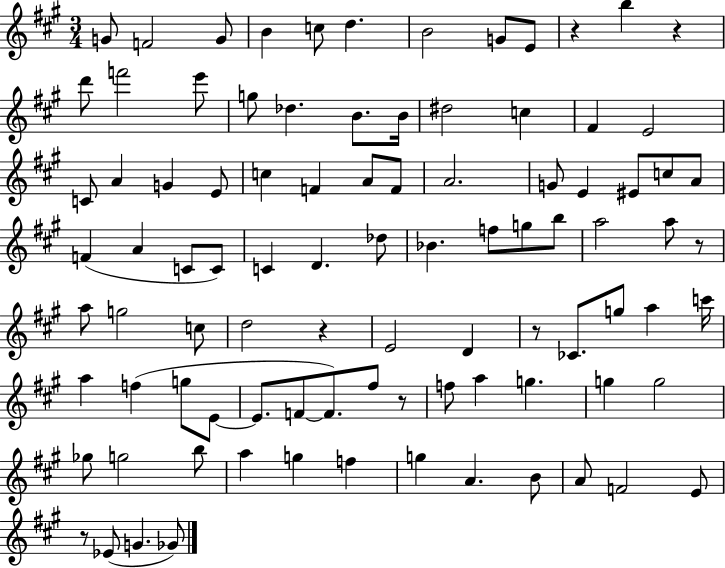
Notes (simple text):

G4/e F4/h G4/e B4/q C5/e D5/q. B4/h G4/e E4/e R/q B5/q R/q D6/e F6/h E6/e G5/e Db5/q. B4/e. B4/s D#5/h C5/q F#4/q E4/h C4/e A4/q G4/q E4/e C5/q F4/q A4/e F4/e A4/h. G4/e E4/q E#4/e C5/e A4/e F4/q A4/q C4/e C4/e C4/q D4/q. Db5/e Bb4/q. F5/e G5/e B5/e A5/h A5/e R/e A5/e G5/h C5/e D5/h R/q E4/h D4/q R/e Cb4/e. G5/e A5/q C6/s A5/q F5/q G5/e E4/e E4/e. F4/e F4/e. F#5/e R/e F5/e A5/q G5/q. G5/q G5/h Gb5/e G5/h B5/e A5/q G5/q F5/q G5/q A4/q. B4/e A4/e F4/h E4/e R/e Eb4/e G4/q. Gb4/e